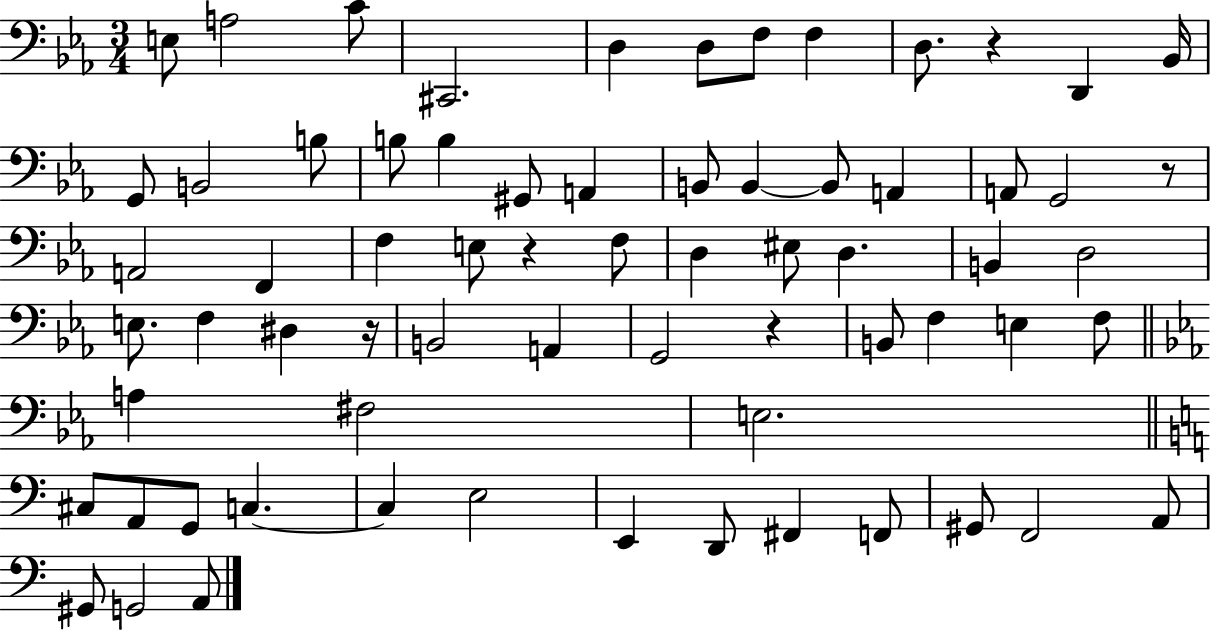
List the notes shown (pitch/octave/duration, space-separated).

E3/e A3/h C4/e C#2/h. D3/q D3/e F3/e F3/q D3/e. R/q D2/q Bb2/s G2/e B2/h B3/e B3/e B3/q G#2/e A2/q B2/e B2/q B2/e A2/q A2/e G2/h R/e A2/h F2/q F3/q E3/e R/q F3/e D3/q E#3/e D3/q. B2/q D3/h E3/e. F3/q D#3/q R/s B2/h A2/q G2/h R/q B2/e F3/q E3/q F3/e A3/q F#3/h E3/h. C#3/e A2/e G2/e C3/q. C3/q E3/h E2/q D2/e F#2/q F2/e G#2/e F2/h A2/e G#2/e G2/h A2/e